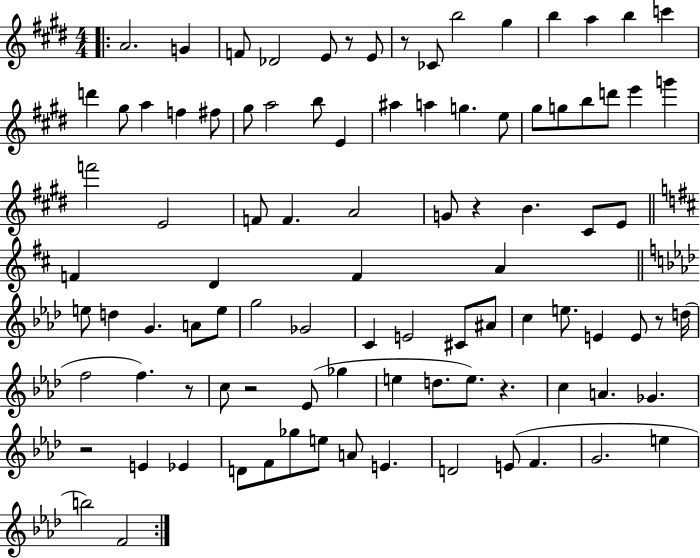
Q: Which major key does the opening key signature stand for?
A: E major